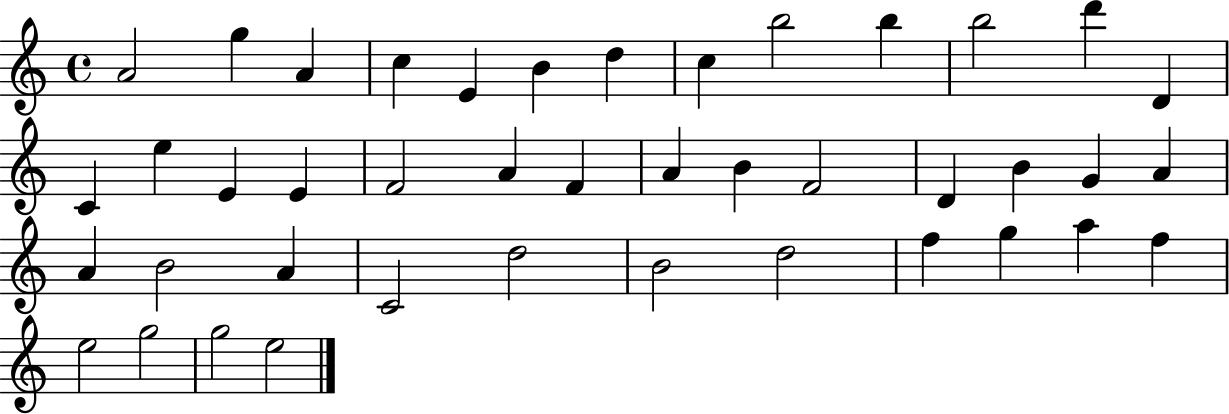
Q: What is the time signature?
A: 4/4